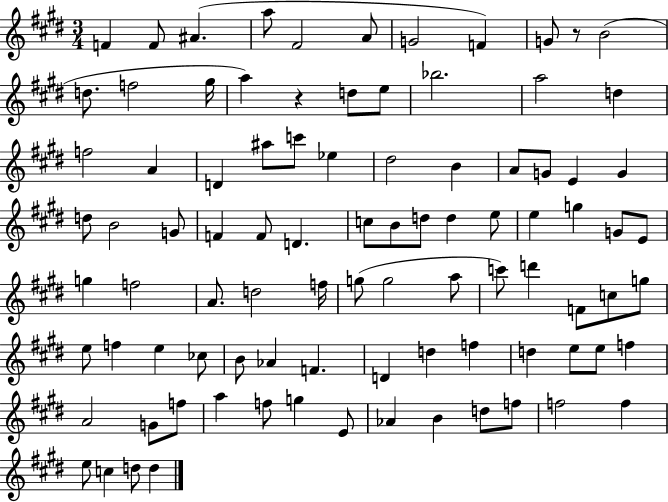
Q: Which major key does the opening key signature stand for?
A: E major